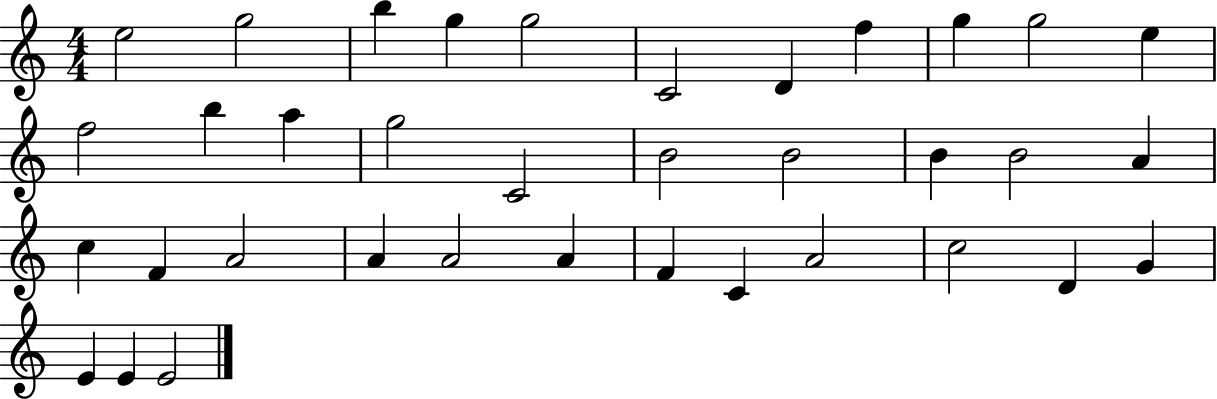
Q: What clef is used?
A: treble